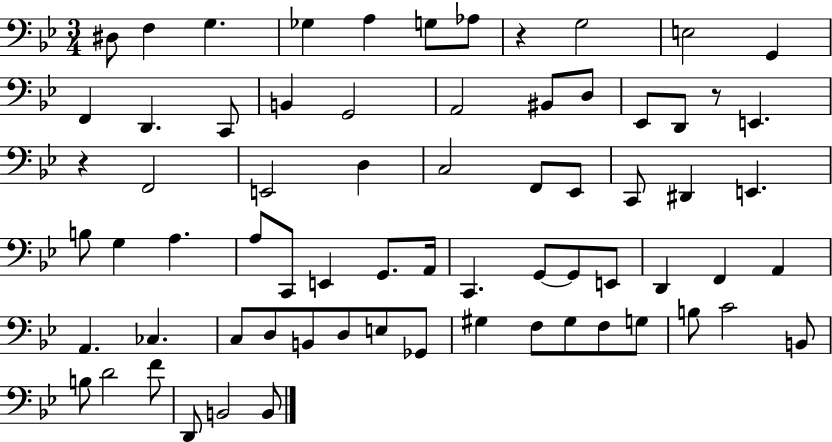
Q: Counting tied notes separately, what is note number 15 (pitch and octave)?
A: G2